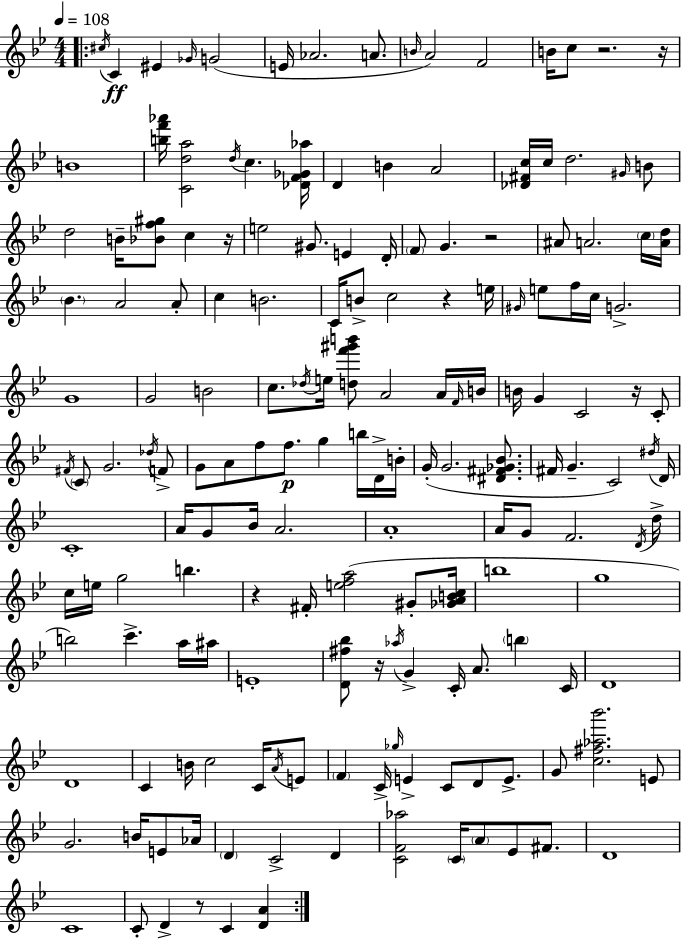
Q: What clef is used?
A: treble